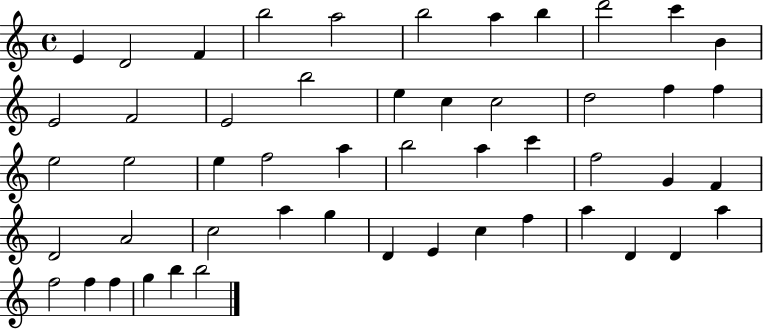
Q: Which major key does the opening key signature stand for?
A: C major